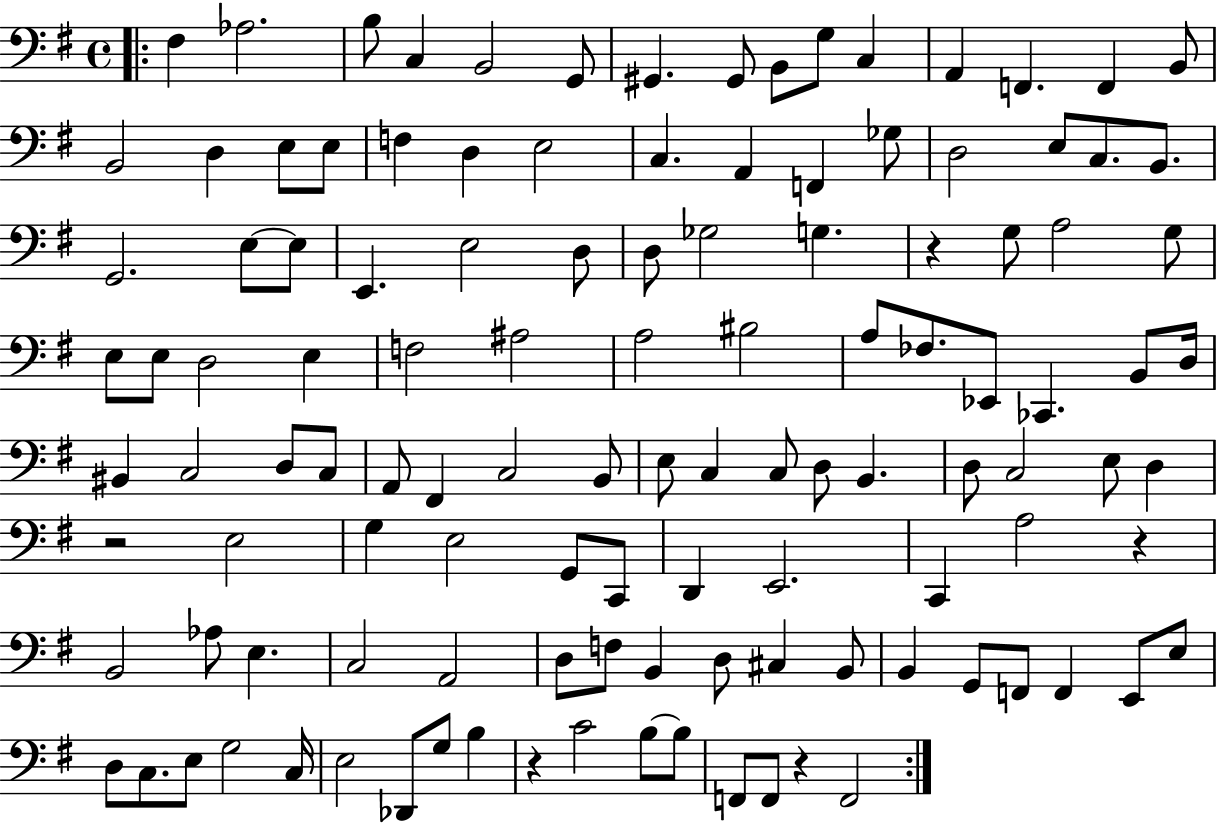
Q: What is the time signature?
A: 4/4